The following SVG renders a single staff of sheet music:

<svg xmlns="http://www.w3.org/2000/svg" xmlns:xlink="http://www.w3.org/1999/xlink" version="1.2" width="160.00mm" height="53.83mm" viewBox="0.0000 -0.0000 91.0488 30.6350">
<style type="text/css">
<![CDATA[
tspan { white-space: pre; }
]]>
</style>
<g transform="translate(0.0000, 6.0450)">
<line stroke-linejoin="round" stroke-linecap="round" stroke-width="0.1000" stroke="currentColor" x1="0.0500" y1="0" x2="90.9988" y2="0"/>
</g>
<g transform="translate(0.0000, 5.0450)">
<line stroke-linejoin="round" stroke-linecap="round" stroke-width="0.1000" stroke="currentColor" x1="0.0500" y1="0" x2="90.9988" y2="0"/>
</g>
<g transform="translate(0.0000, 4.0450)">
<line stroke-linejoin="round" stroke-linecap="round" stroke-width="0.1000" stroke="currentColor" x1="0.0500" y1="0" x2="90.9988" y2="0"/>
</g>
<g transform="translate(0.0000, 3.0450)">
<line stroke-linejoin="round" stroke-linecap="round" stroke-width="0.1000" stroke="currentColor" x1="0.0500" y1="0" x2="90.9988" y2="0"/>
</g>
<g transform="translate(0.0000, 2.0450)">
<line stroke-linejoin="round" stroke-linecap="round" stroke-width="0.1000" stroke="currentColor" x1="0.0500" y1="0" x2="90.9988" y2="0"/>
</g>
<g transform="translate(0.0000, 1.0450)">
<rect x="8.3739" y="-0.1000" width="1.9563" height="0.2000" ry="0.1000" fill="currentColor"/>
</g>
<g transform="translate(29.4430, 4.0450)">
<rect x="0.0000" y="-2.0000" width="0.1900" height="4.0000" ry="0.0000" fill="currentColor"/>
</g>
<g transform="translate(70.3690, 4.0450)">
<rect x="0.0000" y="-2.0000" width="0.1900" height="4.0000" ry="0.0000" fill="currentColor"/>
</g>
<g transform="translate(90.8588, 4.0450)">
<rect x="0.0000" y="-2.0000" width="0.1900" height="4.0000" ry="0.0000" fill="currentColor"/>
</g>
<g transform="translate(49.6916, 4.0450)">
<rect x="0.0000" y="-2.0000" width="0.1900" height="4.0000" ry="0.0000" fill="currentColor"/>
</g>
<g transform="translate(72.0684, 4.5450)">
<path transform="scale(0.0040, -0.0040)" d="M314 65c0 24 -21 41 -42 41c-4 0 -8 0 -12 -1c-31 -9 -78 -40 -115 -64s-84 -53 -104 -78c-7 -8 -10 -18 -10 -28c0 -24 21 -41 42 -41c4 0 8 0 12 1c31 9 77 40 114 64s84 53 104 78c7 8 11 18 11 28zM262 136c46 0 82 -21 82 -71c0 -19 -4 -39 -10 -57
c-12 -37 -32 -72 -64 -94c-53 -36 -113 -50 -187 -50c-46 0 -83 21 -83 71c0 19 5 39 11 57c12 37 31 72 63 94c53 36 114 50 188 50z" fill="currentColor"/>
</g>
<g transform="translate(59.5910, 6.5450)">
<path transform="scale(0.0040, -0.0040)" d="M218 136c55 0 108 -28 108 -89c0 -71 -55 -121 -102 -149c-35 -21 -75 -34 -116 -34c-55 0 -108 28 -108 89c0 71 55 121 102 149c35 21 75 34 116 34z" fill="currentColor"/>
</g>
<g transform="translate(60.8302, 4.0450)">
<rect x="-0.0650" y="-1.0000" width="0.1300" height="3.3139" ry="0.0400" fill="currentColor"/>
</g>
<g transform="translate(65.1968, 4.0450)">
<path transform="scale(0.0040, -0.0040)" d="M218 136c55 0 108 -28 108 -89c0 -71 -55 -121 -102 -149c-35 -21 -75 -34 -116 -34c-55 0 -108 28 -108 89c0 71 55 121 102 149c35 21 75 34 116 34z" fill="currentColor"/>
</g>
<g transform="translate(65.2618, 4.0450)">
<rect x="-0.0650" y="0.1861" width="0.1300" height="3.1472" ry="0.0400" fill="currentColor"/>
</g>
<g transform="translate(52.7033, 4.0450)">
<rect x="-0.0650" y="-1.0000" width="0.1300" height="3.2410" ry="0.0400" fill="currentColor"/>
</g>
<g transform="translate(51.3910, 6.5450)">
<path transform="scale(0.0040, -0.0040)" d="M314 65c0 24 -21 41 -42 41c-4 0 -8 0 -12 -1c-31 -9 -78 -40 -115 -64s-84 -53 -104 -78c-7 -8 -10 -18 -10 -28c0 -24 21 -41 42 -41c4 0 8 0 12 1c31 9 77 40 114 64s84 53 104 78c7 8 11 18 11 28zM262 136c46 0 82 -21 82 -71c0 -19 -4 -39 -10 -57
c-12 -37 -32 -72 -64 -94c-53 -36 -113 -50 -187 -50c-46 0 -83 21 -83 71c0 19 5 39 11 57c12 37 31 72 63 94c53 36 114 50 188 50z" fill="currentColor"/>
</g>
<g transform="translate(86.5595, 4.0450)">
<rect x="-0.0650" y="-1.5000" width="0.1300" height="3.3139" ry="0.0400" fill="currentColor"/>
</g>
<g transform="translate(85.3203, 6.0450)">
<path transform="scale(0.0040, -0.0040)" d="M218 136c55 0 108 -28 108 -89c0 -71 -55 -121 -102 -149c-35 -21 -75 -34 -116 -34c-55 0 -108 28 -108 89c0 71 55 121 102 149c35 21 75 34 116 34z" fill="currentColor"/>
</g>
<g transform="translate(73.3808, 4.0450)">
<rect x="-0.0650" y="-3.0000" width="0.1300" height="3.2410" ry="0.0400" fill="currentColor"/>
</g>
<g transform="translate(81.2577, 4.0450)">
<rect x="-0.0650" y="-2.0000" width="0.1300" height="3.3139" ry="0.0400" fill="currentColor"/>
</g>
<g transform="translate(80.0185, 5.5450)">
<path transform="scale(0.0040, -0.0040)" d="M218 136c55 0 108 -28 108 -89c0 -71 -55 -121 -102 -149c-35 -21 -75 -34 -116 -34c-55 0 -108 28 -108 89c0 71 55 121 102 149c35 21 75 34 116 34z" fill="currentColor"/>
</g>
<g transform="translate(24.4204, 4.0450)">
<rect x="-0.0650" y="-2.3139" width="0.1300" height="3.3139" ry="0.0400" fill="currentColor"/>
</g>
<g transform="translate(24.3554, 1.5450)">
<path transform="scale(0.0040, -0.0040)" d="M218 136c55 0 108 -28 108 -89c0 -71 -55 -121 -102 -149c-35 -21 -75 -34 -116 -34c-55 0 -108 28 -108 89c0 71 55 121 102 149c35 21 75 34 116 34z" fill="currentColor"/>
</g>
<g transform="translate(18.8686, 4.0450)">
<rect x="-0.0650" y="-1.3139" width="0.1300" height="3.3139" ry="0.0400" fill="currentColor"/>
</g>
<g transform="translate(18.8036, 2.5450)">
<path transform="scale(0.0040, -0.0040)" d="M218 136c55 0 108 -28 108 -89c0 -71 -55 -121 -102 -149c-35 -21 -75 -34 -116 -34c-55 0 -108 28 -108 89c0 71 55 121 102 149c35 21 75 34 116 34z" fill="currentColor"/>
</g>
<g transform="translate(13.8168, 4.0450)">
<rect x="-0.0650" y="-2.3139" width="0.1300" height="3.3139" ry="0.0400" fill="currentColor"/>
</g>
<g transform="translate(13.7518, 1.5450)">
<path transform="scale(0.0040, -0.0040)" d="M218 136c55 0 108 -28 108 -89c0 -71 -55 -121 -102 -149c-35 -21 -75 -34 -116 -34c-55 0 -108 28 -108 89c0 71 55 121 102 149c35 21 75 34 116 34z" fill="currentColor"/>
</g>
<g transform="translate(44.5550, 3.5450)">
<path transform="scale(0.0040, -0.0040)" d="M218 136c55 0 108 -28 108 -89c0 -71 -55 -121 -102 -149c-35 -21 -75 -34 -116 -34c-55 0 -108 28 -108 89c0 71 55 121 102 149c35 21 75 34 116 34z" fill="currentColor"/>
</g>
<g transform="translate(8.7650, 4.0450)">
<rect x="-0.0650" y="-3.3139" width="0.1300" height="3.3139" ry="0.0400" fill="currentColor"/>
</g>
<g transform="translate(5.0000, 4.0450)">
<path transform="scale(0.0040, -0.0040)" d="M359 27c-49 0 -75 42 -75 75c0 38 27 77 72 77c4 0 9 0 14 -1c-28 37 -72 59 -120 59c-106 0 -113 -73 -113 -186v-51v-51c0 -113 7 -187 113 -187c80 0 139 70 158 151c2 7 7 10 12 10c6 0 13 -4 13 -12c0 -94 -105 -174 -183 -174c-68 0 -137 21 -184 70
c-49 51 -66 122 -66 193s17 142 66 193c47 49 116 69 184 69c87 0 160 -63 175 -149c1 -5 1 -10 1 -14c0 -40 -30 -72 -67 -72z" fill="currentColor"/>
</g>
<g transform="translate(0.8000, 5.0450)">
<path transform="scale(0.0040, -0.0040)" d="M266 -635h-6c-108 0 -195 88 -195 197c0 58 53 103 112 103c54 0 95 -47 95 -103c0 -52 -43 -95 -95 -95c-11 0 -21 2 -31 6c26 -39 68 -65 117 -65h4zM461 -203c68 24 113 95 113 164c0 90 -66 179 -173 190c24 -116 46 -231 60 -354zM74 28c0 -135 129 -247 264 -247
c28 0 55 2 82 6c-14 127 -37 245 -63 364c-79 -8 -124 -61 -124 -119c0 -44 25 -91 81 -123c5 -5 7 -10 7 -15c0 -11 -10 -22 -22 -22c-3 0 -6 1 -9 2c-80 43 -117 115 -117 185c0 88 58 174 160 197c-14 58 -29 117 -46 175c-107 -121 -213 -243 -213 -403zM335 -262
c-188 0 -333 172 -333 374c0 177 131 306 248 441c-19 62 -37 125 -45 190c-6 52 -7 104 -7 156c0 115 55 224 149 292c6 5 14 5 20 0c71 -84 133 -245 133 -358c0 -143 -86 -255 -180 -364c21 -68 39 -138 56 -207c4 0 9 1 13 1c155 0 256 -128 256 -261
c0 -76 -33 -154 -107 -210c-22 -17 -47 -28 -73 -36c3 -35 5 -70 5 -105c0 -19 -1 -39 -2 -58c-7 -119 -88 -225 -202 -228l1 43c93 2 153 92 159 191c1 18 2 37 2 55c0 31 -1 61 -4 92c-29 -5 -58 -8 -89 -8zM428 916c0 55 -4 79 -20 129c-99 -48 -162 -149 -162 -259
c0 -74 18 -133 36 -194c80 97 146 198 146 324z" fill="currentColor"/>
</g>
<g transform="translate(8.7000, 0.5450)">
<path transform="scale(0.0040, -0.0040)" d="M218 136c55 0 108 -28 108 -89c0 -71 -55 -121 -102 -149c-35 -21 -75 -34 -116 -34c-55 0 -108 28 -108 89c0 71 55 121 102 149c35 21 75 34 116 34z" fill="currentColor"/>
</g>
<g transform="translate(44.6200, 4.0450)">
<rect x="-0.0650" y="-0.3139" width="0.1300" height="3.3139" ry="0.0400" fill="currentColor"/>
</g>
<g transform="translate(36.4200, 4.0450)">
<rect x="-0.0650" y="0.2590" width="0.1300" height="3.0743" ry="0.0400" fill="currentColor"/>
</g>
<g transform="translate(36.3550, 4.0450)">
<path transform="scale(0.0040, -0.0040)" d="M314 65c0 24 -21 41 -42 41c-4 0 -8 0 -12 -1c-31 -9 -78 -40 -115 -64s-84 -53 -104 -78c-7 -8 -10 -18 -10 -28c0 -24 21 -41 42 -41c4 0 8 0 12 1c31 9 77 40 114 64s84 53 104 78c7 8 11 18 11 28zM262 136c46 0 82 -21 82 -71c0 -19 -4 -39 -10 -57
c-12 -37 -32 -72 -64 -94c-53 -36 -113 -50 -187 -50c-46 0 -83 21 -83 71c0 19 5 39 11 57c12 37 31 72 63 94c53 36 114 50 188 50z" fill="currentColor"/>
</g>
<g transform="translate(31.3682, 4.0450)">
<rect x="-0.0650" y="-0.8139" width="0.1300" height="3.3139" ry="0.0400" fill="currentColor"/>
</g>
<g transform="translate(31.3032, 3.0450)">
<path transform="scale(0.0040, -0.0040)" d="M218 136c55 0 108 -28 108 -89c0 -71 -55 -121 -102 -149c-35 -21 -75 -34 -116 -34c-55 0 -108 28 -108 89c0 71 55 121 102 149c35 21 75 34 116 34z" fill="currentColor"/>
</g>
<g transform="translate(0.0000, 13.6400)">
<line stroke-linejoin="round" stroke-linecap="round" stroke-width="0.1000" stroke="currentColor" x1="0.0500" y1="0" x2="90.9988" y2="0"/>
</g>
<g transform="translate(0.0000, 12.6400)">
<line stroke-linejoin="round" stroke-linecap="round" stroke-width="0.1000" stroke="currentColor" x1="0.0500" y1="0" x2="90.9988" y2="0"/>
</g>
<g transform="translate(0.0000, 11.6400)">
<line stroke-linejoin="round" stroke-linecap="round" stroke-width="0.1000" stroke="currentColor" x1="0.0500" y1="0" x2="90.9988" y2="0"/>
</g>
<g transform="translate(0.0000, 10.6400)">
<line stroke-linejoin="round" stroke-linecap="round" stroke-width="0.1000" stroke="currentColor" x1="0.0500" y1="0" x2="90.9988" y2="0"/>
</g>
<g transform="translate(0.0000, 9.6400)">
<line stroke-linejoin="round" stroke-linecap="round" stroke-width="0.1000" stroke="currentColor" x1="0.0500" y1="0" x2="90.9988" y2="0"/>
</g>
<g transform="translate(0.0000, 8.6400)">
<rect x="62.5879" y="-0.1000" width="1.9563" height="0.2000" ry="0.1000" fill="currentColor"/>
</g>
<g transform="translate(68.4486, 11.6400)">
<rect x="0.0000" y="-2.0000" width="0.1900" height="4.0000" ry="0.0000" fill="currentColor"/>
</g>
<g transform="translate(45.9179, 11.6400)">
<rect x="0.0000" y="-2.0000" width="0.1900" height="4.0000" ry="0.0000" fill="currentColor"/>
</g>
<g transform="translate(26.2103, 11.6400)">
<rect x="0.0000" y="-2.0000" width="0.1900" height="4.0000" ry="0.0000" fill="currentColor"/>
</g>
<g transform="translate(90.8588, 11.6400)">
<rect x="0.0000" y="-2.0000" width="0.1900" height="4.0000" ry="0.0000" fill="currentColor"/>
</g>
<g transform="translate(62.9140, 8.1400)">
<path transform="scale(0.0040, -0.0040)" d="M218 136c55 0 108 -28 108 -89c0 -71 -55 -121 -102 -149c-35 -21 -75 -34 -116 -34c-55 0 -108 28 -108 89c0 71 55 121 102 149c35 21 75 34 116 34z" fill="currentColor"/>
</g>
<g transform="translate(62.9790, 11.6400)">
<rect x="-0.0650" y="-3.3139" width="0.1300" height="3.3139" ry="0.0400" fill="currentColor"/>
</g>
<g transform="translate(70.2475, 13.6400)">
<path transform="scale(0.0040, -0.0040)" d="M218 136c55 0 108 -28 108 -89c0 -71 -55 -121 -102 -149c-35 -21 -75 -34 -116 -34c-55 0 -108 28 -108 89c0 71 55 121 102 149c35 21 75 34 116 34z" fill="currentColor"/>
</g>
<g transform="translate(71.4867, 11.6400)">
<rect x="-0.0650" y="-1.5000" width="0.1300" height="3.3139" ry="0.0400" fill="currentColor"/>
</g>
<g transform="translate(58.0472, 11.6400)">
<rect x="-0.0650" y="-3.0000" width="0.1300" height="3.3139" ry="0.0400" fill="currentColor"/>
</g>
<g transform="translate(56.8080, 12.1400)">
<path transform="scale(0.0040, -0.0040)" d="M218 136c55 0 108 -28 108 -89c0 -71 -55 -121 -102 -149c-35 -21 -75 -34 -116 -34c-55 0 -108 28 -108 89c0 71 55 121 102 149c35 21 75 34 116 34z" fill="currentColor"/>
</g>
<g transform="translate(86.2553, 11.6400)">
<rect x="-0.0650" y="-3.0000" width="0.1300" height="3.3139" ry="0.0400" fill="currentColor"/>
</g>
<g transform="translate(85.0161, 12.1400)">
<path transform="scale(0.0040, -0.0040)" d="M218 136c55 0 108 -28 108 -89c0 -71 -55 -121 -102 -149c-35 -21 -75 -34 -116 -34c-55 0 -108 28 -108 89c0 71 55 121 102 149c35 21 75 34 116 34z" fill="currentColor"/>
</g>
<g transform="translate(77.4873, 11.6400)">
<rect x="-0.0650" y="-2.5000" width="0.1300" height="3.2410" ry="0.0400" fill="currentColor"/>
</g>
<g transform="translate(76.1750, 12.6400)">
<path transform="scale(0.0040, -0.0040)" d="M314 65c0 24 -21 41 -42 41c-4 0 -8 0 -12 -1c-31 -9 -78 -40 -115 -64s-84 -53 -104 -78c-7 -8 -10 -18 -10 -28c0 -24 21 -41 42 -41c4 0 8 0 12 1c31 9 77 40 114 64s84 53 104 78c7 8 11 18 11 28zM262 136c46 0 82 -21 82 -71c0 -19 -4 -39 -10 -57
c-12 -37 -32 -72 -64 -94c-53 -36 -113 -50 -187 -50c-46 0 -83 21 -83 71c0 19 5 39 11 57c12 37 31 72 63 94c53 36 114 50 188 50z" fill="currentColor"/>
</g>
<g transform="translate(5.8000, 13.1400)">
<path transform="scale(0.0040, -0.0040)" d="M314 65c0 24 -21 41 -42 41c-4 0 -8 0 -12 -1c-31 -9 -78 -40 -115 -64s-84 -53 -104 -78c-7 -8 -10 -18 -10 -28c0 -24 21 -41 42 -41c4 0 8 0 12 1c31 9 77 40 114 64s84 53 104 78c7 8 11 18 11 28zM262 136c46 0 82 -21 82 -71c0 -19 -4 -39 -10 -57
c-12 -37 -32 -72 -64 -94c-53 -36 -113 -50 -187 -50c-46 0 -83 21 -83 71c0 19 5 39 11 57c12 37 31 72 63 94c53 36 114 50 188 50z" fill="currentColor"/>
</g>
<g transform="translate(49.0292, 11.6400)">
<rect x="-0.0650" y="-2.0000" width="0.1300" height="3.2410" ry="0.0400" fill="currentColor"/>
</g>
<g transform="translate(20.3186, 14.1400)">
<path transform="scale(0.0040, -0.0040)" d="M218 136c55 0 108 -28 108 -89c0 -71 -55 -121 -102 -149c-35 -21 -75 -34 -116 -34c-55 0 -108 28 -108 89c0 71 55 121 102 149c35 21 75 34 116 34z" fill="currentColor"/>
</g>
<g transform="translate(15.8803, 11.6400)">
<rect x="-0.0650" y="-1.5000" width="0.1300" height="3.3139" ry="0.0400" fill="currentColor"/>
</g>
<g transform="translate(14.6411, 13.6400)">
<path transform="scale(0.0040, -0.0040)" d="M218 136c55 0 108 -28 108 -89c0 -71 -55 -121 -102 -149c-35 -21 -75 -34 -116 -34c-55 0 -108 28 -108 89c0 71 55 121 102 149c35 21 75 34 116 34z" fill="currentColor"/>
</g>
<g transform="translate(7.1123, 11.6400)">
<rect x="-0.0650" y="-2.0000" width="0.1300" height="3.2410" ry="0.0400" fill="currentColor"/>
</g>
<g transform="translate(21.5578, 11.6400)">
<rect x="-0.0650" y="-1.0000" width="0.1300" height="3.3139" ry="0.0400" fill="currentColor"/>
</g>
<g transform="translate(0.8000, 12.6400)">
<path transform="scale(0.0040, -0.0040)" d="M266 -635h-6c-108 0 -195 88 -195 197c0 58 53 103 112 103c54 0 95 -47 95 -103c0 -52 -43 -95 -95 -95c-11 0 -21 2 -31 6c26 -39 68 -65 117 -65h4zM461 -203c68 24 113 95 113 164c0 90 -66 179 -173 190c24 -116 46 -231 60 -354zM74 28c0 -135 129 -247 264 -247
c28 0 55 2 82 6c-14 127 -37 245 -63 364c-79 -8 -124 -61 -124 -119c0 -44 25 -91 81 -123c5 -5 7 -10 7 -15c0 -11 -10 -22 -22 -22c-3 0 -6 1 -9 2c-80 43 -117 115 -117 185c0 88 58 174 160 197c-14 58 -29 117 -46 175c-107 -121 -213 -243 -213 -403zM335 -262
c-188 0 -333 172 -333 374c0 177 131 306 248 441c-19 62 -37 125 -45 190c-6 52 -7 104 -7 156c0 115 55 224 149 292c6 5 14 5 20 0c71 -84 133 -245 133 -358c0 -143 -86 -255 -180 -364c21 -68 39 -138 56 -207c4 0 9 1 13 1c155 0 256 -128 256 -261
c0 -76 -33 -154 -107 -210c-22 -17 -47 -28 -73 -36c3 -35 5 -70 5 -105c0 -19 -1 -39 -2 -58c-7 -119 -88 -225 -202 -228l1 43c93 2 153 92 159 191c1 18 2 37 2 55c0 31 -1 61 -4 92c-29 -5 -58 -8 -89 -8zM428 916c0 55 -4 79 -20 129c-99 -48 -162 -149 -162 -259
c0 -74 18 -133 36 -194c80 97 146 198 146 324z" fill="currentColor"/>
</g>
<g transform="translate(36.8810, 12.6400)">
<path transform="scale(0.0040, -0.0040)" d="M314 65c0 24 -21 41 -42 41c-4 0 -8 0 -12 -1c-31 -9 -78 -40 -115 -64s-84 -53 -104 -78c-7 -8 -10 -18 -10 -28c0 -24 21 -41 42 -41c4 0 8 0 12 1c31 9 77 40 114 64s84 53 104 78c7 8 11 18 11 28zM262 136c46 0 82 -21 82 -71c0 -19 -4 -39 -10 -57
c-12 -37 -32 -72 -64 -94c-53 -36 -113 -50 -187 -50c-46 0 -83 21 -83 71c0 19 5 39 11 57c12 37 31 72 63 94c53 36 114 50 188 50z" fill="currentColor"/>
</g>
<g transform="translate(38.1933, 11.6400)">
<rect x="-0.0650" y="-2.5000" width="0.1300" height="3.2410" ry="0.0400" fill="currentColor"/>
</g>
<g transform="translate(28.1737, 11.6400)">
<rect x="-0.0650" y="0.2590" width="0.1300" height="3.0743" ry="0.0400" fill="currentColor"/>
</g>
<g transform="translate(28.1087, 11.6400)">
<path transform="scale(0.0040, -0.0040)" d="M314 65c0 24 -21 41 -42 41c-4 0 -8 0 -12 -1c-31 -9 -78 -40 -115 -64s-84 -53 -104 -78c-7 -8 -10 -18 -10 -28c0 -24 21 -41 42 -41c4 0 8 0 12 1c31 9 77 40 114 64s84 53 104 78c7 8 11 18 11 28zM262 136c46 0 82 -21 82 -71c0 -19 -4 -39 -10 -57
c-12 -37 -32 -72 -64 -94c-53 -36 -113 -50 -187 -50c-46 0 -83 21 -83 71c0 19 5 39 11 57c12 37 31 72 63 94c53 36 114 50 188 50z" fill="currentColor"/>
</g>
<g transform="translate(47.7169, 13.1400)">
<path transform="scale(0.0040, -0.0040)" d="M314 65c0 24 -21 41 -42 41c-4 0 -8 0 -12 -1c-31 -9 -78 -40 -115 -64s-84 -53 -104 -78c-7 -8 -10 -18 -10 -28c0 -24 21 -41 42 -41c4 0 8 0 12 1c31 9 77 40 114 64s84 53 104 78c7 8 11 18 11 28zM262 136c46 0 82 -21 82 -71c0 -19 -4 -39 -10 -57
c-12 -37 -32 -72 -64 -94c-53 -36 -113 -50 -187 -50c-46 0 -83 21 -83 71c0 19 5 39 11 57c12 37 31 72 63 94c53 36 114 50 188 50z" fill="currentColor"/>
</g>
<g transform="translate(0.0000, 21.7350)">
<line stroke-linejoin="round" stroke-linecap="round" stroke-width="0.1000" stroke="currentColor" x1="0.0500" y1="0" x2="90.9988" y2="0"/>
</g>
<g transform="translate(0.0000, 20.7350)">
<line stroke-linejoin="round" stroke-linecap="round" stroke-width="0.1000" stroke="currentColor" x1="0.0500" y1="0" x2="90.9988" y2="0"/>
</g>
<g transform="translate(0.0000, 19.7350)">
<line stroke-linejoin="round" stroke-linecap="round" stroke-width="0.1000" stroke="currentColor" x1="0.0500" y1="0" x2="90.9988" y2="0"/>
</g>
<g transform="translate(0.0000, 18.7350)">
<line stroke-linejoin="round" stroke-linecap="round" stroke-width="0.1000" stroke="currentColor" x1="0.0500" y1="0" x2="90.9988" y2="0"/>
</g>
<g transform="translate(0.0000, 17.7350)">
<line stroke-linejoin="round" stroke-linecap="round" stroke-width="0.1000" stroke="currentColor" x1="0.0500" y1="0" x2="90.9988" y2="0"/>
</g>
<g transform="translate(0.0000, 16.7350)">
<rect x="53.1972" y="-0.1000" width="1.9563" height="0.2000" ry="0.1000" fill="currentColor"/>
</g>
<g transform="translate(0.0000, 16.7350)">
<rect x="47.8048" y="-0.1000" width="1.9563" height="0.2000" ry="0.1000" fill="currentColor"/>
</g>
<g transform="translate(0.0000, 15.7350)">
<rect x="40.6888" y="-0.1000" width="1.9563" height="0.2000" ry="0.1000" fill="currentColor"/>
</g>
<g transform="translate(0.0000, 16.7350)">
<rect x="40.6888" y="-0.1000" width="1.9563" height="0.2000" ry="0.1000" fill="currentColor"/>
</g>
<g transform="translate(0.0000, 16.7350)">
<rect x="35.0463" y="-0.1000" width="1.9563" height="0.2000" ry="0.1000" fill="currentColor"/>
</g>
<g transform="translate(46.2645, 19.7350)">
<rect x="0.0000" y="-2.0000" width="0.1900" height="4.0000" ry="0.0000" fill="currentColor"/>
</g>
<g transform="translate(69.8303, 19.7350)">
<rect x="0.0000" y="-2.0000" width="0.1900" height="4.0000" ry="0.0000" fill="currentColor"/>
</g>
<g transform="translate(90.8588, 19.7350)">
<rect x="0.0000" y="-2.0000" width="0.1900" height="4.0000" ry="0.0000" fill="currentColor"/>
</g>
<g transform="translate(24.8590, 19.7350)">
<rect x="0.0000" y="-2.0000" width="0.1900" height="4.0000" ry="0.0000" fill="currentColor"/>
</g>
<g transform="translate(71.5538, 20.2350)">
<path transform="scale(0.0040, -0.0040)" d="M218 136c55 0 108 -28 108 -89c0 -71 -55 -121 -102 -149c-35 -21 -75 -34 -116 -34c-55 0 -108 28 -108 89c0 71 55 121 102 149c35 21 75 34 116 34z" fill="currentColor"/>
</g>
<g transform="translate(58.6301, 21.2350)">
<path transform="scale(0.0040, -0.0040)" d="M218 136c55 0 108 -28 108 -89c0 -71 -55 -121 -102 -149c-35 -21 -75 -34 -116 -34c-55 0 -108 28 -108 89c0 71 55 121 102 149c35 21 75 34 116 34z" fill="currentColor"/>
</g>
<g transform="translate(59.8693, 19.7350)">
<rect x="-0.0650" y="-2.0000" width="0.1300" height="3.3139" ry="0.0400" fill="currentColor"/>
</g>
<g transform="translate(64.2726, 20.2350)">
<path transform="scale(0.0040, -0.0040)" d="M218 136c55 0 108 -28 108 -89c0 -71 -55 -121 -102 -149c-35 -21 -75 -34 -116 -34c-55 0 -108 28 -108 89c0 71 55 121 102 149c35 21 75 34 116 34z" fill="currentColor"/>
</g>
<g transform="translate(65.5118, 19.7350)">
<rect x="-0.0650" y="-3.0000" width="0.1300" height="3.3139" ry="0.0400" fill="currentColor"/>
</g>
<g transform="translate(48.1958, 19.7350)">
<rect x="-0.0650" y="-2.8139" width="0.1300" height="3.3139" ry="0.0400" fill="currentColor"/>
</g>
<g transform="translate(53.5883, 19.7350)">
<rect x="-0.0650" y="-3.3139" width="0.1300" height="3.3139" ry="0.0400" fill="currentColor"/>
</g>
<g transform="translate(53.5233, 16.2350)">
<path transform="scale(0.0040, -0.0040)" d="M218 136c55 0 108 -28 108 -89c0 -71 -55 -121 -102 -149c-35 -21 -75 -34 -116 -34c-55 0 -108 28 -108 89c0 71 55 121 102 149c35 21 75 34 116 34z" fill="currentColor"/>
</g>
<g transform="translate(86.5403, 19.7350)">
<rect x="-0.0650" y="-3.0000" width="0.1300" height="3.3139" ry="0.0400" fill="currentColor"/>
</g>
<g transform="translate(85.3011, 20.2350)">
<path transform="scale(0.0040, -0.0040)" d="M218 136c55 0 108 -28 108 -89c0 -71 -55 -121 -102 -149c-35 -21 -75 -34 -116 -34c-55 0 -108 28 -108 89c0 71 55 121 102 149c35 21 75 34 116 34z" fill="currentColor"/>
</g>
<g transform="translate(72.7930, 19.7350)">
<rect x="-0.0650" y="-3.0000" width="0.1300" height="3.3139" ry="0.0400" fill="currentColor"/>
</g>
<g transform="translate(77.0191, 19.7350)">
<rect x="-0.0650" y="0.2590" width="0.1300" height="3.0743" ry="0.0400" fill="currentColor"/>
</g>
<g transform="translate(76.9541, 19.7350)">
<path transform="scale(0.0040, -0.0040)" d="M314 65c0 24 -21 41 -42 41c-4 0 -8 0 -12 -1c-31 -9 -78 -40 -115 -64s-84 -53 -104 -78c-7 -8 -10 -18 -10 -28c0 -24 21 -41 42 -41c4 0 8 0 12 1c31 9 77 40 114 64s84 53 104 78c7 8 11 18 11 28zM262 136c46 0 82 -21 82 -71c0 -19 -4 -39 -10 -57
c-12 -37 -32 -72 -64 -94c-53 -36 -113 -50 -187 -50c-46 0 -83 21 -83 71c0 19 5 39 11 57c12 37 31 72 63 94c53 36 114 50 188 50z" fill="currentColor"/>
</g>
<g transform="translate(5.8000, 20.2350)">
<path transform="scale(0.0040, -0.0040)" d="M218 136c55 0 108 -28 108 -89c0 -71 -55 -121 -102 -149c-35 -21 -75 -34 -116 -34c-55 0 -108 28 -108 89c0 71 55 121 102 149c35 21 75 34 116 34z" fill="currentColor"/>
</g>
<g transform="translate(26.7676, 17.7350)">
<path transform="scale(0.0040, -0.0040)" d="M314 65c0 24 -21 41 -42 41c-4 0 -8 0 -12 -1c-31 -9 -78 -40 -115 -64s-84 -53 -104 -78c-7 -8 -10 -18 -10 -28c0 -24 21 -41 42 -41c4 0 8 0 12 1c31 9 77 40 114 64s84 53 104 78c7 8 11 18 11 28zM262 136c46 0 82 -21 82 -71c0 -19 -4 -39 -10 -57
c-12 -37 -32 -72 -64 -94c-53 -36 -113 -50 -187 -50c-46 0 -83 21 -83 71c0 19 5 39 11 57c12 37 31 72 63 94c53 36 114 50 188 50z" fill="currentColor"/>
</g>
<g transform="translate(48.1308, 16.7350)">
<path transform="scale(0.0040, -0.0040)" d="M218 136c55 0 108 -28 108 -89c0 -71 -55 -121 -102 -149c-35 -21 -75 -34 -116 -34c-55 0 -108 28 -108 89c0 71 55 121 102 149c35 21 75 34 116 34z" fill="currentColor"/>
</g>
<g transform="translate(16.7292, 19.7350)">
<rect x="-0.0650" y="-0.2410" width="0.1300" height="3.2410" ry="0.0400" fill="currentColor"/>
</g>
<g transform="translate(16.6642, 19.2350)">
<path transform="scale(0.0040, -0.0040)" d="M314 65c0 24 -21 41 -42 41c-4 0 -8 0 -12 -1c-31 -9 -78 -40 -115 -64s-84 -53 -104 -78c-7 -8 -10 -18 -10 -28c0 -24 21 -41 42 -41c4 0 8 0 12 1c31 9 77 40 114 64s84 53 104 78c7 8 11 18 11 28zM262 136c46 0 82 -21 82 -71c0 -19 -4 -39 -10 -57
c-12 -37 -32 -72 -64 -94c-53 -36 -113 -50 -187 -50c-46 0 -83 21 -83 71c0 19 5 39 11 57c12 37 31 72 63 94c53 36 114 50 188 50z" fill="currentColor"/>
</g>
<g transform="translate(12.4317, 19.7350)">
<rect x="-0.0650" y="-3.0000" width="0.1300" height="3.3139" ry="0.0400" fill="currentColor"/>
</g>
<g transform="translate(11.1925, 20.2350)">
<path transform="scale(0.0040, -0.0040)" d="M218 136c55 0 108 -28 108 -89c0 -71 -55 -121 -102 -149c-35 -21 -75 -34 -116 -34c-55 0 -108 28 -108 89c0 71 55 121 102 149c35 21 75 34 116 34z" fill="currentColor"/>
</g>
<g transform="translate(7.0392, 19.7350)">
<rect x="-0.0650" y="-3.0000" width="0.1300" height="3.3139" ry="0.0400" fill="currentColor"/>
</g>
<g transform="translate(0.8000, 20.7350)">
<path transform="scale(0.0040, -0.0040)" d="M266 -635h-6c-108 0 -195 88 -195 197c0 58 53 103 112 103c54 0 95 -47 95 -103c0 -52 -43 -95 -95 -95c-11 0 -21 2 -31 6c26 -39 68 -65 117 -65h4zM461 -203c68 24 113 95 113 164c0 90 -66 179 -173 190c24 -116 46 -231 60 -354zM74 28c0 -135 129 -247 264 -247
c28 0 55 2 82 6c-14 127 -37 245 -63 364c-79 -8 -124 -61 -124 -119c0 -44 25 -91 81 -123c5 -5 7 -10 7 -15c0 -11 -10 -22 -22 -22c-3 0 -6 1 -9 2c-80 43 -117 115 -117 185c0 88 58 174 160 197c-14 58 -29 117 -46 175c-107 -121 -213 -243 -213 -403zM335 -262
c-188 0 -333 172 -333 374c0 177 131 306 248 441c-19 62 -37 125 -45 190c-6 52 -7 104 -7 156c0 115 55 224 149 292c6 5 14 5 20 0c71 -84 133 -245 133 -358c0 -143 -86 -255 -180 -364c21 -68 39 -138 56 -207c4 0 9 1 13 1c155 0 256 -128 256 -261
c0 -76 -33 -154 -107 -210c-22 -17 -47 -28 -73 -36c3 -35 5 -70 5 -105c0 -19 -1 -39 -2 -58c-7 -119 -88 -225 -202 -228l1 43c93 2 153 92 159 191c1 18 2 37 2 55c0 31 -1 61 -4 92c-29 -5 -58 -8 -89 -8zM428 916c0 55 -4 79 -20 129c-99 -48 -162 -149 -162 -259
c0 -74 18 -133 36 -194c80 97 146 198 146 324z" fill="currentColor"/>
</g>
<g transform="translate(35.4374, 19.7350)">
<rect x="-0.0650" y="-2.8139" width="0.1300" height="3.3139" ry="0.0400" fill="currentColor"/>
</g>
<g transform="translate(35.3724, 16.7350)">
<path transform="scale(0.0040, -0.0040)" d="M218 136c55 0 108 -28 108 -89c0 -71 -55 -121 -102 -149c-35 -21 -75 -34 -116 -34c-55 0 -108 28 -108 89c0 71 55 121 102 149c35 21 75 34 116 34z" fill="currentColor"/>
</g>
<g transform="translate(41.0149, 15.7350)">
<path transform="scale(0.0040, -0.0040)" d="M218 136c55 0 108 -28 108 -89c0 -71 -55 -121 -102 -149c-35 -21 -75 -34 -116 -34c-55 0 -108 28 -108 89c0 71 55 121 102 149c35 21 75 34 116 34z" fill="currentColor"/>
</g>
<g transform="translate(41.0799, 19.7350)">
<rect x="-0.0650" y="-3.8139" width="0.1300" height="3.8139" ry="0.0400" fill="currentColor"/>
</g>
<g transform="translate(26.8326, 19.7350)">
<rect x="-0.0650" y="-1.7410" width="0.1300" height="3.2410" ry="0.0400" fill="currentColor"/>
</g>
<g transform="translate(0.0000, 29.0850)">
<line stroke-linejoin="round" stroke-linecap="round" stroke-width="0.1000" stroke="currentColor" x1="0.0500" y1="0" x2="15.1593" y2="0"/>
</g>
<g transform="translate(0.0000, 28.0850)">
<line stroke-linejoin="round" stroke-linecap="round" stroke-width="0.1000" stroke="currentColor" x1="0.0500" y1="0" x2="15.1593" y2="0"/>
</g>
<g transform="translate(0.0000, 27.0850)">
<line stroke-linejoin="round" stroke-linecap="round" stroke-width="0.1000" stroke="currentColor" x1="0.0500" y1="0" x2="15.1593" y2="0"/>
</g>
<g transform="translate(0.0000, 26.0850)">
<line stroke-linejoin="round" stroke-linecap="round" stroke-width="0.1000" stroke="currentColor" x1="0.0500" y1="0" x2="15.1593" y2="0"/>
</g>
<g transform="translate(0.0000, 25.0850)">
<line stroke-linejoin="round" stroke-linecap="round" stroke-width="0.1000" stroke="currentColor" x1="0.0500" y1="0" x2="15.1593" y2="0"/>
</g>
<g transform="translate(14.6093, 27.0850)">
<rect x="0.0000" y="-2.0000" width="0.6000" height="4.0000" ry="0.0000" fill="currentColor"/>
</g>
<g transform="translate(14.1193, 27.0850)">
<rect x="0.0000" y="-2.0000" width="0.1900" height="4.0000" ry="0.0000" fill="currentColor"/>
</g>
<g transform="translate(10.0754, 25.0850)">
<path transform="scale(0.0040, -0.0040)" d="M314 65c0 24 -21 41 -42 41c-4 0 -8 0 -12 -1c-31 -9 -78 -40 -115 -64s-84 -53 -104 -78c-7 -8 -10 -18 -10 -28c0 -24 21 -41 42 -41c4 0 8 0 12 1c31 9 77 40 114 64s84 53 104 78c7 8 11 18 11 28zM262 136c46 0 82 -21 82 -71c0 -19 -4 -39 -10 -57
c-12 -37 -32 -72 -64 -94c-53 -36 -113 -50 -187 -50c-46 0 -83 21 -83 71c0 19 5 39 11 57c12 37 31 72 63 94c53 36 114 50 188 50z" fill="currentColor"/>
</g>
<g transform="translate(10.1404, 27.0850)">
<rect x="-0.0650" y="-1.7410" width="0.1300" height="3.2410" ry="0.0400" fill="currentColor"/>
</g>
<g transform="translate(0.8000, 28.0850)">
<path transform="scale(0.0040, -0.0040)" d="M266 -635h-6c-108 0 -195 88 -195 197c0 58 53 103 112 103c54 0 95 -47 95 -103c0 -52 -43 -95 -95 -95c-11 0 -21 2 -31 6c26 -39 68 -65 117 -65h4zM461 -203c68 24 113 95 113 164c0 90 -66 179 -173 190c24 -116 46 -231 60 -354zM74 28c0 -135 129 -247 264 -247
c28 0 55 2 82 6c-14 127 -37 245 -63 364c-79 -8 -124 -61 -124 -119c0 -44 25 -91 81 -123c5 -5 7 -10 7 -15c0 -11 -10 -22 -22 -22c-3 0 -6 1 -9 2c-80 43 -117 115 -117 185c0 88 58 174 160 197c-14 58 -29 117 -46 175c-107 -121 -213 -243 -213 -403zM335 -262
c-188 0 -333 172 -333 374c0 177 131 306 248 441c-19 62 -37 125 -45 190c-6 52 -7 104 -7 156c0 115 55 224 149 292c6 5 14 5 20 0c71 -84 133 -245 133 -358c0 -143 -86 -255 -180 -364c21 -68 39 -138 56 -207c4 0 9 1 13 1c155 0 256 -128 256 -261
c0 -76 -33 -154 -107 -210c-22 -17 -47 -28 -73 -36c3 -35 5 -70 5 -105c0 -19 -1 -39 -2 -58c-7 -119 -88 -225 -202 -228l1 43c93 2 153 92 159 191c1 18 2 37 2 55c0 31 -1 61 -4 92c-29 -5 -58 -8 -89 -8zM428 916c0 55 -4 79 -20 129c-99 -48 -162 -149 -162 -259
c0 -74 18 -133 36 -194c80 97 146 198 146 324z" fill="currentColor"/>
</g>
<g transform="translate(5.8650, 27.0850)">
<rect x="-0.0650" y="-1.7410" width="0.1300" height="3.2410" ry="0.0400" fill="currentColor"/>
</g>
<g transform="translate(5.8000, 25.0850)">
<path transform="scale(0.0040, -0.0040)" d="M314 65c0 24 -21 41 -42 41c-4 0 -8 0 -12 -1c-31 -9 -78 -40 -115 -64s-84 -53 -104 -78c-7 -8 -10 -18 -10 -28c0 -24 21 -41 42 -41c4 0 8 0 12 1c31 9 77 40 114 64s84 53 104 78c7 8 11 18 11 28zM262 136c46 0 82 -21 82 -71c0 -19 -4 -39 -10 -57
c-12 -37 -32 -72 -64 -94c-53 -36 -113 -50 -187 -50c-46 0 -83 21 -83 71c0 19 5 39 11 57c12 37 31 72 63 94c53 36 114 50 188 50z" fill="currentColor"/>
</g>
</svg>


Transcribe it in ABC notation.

X:1
T:
M:C
L:1/8
K:C
b2 g2 e2 g2 | d2 B4 c2 | D4 D2 B2 | A4 F2 E2 |
F4 E2 D2 | B4 G4 | F4 A2 b2 | E2 G4 A2 |
A2 A2 c4 | f4 a2 c'2 | a2 b2 F2 A2 | A2 B4 A2 |
f4 f4 |]